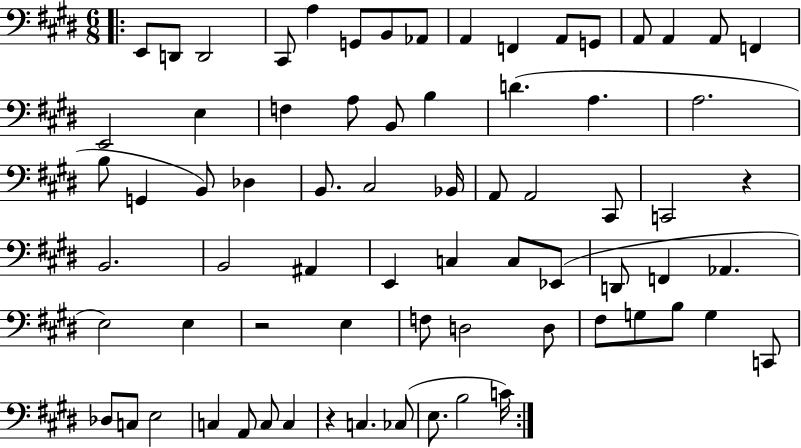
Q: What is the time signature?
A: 6/8